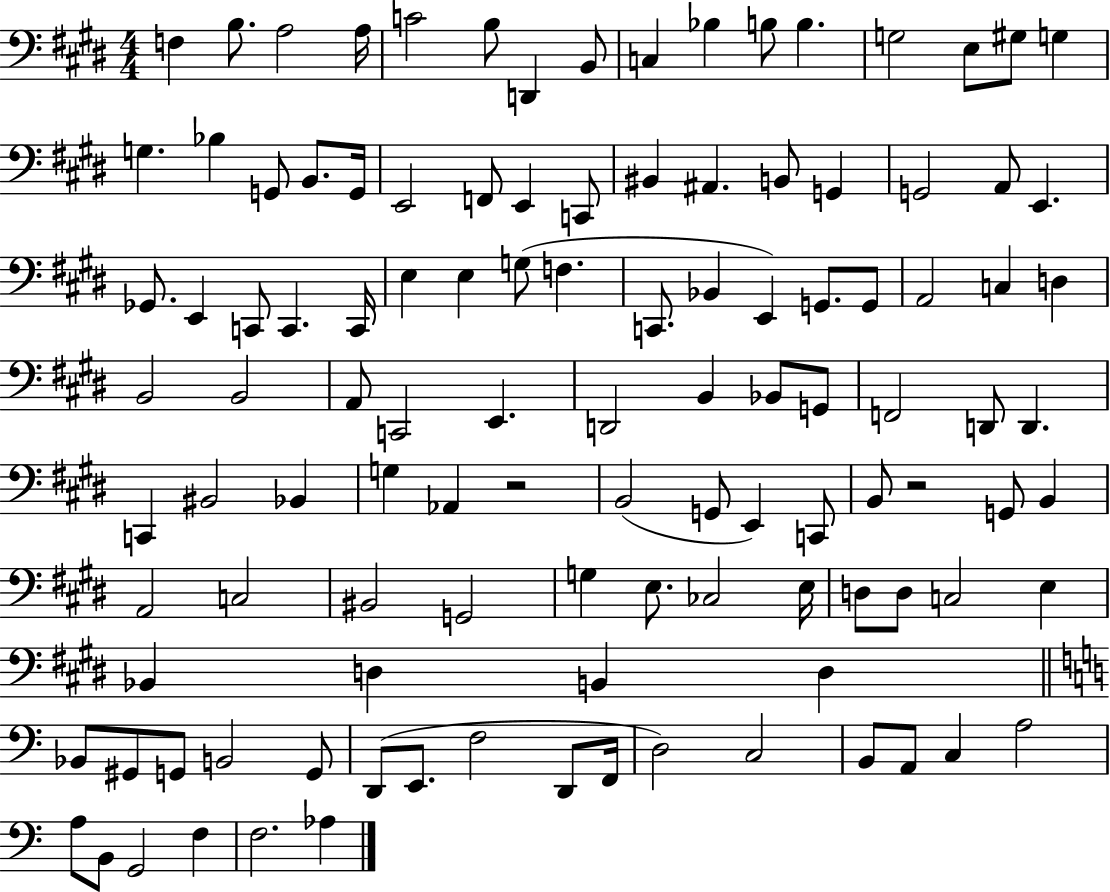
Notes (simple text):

F3/q B3/e. A3/h A3/s C4/h B3/e D2/q B2/e C3/q Bb3/q B3/e B3/q. G3/h E3/e G#3/e G3/q G3/q. Bb3/q G2/e B2/e. G2/s E2/h F2/e E2/q C2/e B#2/q A#2/q. B2/e G2/q G2/h A2/e E2/q. Gb2/e. E2/q C2/e C2/q. C2/s E3/q E3/q G3/e F3/q. C2/e. Bb2/q E2/q G2/e. G2/e A2/h C3/q D3/q B2/h B2/h A2/e C2/h E2/q. D2/h B2/q Bb2/e G2/e F2/h D2/e D2/q. C2/q B#2/h Bb2/q G3/q Ab2/q R/h B2/h G2/e E2/q C2/e B2/e R/h G2/e B2/q A2/h C3/h B#2/h G2/h G3/q E3/e. Cb3/h E3/s D3/e D3/e C3/h E3/q Bb2/q D3/q B2/q D3/q Bb2/e G#2/e G2/e B2/h G2/e D2/e E2/e. F3/h D2/e F2/s D3/h C3/h B2/e A2/e C3/q A3/h A3/e B2/e G2/h F3/q F3/h. Ab3/q